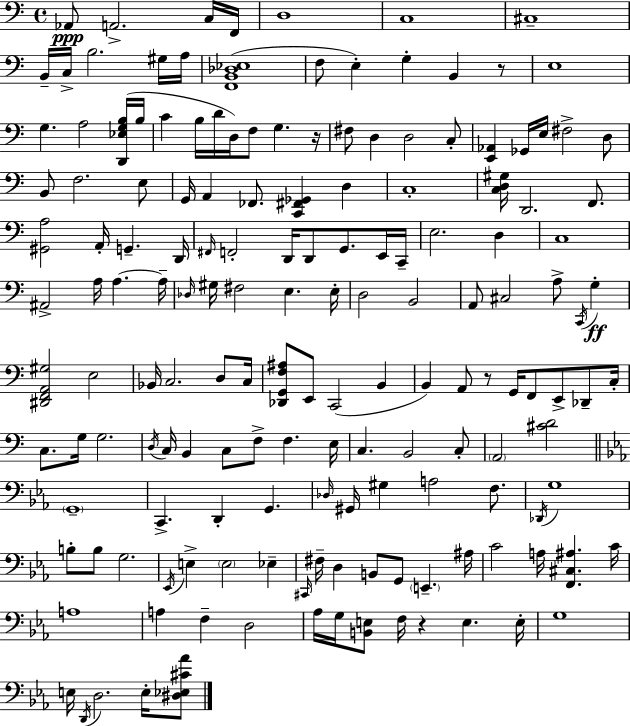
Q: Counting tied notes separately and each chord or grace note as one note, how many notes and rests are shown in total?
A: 160